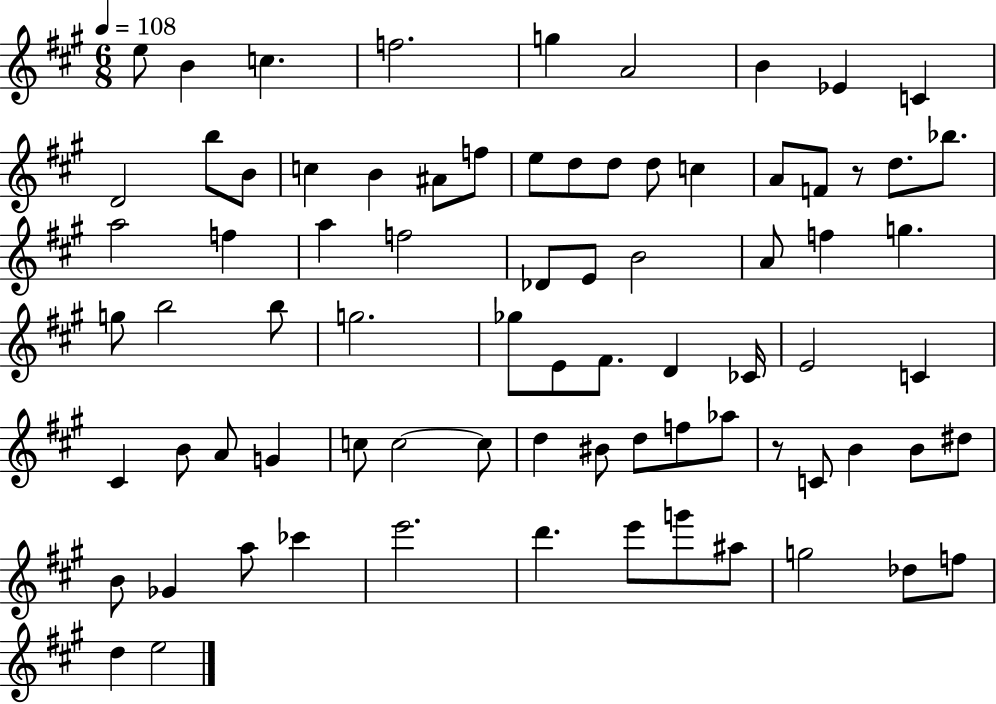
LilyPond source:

{
  \clef treble
  \numericTimeSignature
  \time 6/8
  \key a \major
  \tempo 4 = 108
  e''8 b'4 c''4. | f''2. | g''4 a'2 | b'4 ees'4 c'4 | \break d'2 b''8 b'8 | c''4 b'4 ais'8 f''8 | e''8 d''8 d''8 d''8 c''4 | a'8 f'8 r8 d''8. bes''8. | \break a''2 f''4 | a''4 f''2 | des'8 e'8 b'2 | a'8 f''4 g''4. | \break g''8 b''2 b''8 | g''2. | ges''8 e'8 fis'8. d'4 ces'16 | e'2 c'4 | \break cis'4 b'8 a'8 g'4 | c''8 c''2~ c''8 | d''4 bis'8 d''8 f''8 aes''8 | r8 c'8 b'4 b'8 dis''8 | \break b'8 ges'4 a''8 ces'''4 | e'''2. | d'''4. e'''8 g'''8 ais''8 | g''2 des''8 f''8 | \break d''4 e''2 | \bar "|."
}